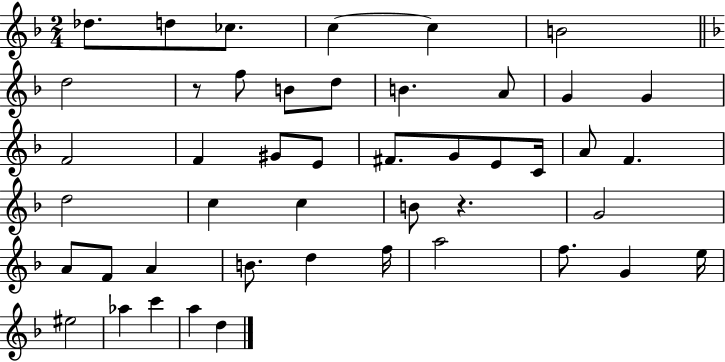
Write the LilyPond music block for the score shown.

{
  \clef treble
  \numericTimeSignature
  \time 2/4
  \key f \major
  des''8. d''8 ces''8. | c''4~ c''4 | b'2 | \bar "||" \break \key f \major d''2 | r8 f''8 b'8 d''8 | b'4. a'8 | g'4 g'4 | \break f'2 | f'4 gis'8 e'8 | fis'8. g'8 e'8 c'16 | a'8 f'4. | \break d''2 | c''4 c''4 | b'8 r4. | g'2 | \break a'8 f'8 a'4 | b'8. d''4 f''16 | a''2 | f''8. g'4 e''16 | \break eis''2 | aes''4 c'''4 | a''4 d''4 | \bar "|."
}